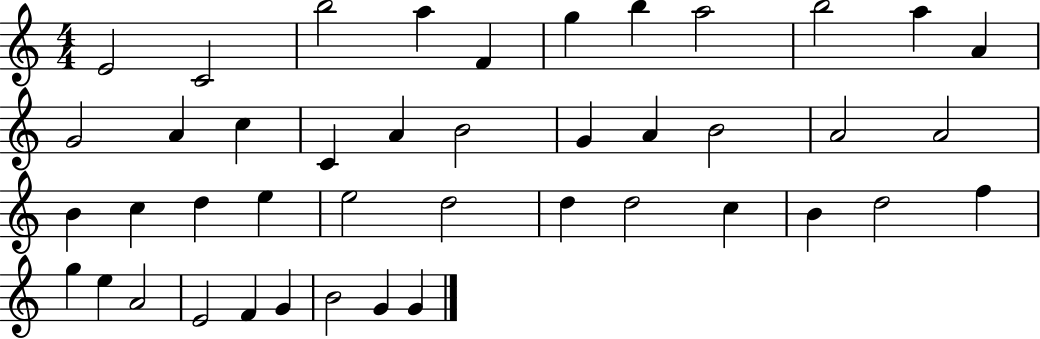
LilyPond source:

{
  \clef treble
  \numericTimeSignature
  \time 4/4
  \key c \major
  e'2 c'2 | b''2 a''4 f'4 | g''4 b''4 a''2 | b''2 a''4 a'4 | \break g'2 a'4 c''4 | c'4 a'4 b'2 | g'4 a'4 b'2 | a'2 a'2 | \break b'4 c''4 d''4 e''4 | e''2 d''2 | d''4 d''2 c''4 | b'4 d''2 f''4 | \break g''4 e''4 a'2 | e'2 f'4 g'4 | b'2 g'4 g'4 | \bar "|."
}